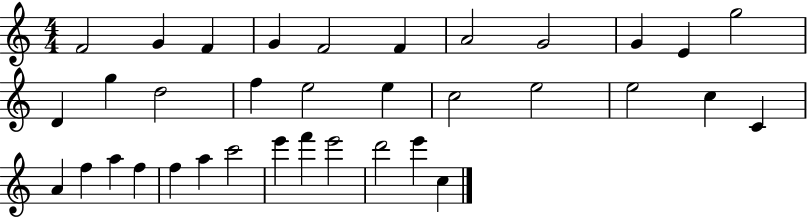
X:1
T:
M:4/4
L:1/8
K:C
F4 G2 F2 | G2 F4 F2 | A4 G4 | G2 E2 g4 |
D2 g2 d4 | f2 e4 e2 | c4 e4 | e4 c2 C2 |
A2 f2 a2 f2 | f2 a2 c'4 | e'2 f'2 e'4 | d'4 e'2 c2 |]